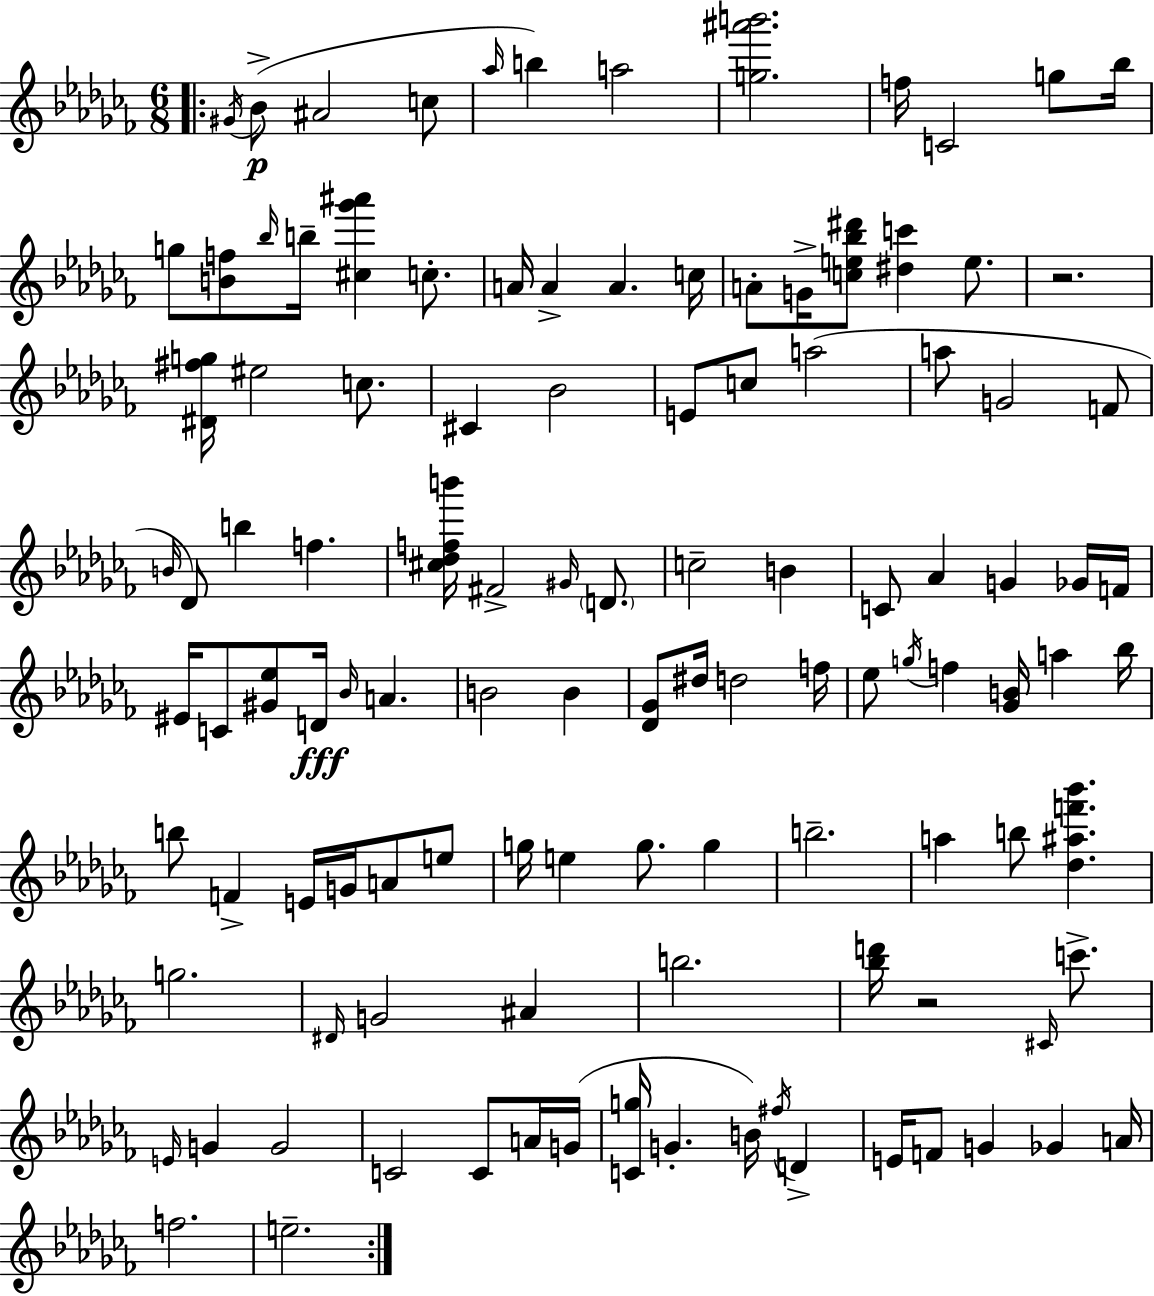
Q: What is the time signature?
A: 6/8